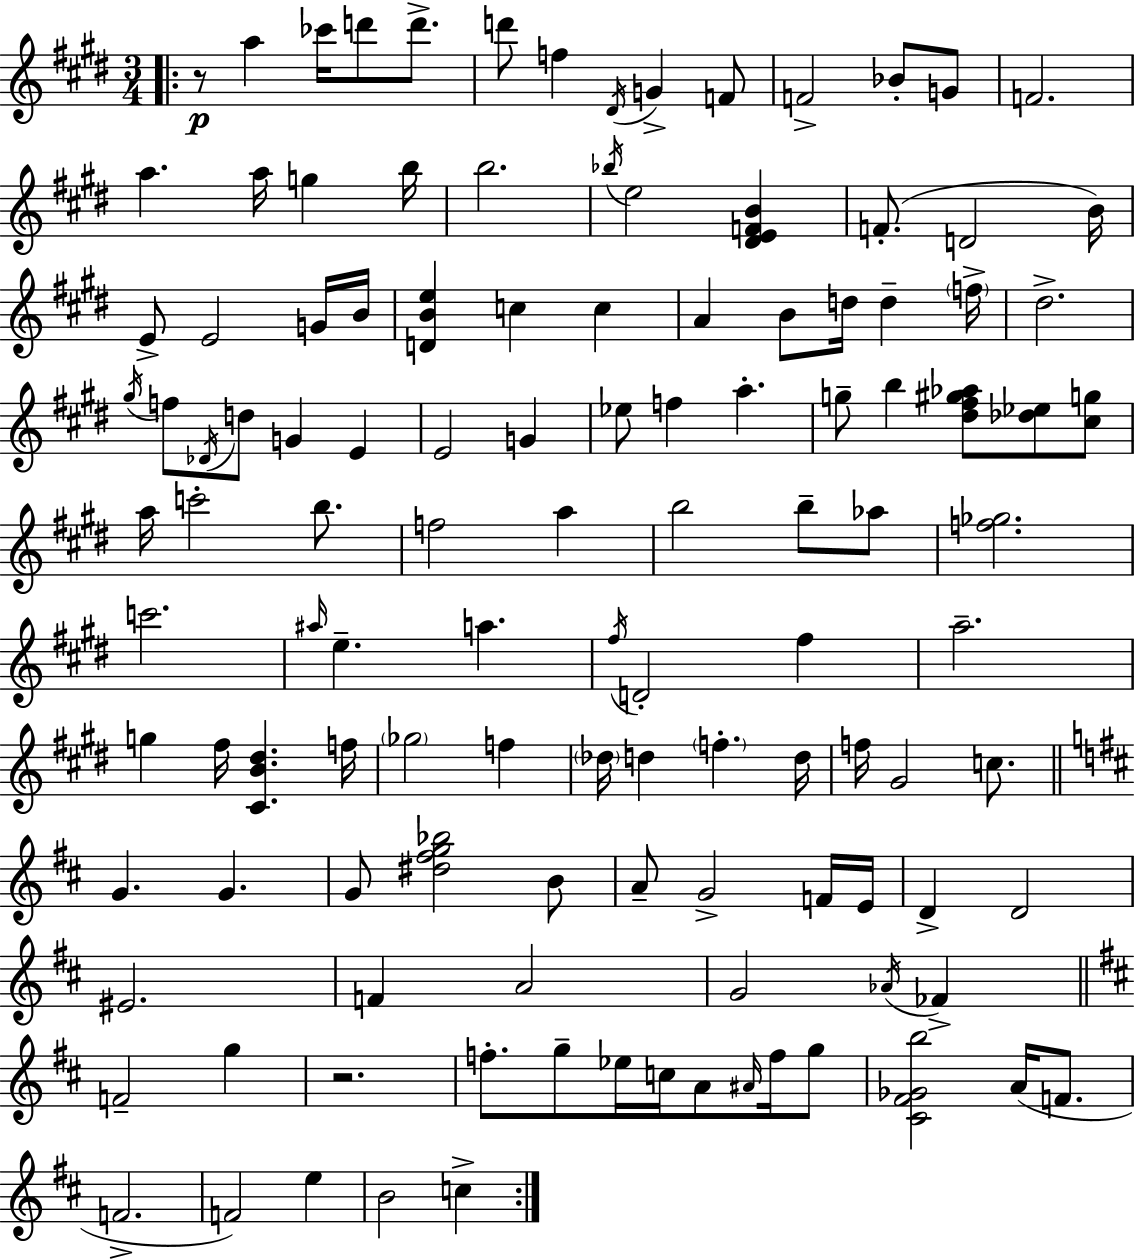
X:1
T:
M:3/4
L:1/8
K:E
|: !p!z a2 _c'/2 =d' !accent!=d'3/2 | =d' =f2 {/^D/2} !accent!=G2 =F | !accent!=F4 ._B =G | =F6 |
a3 a/2 =g2 b/2 | b6 | {/_b/2} e4 [DE=F=B]2 | (.=F3/2 =D4 B/2) |
!accent!E E4 =G/2 B/2 | [=DBe]2 =c2 =c2 | A2 B =d/2 !tenuto!=d2 !accent!=f/2 | !accent!d6 |
{/g/2} =f {/_D/2} =d =G2 E2 | E4 =G2 | _e =f2 .a3 | !tenuto!=g b2 [df^g_a] [_d_e] [c=g] |
a/2 .=c'4 b3/2 | =f4 a2 | b4 !tenuto!b _a | [=f_g]6 |
=c'6 | {^a/2} !tenuto!e3 =a3 | {/f/2} .=D4 f2 | !tenuto!a6 |
=g2 f/2 [CBd]3 =f/2 | _g4 =f2 | _d/2 =d2 .=f3 =d/2 | =f/2 G4 =c3/2 ||
K:Bm
G3 G3 | G [^dfg_b]4 =B | !tenuto!A !accent!G4 =F/2 E/2 | !accent!D2 D4 |
^E6 | =F2 A4 | G4 {/_A/2} !accent!_F2 ||
K:D
!tenuto!=F4 g2 | z6 | .=f3/2 !tenuto!g _e/2 =c/2 A {^A/2} =f/2 g | [CF_Gb]4 (A/2 =F3/2 |
!accent!=F6 | =F4) e2 | B4 !accent!=c2 :|